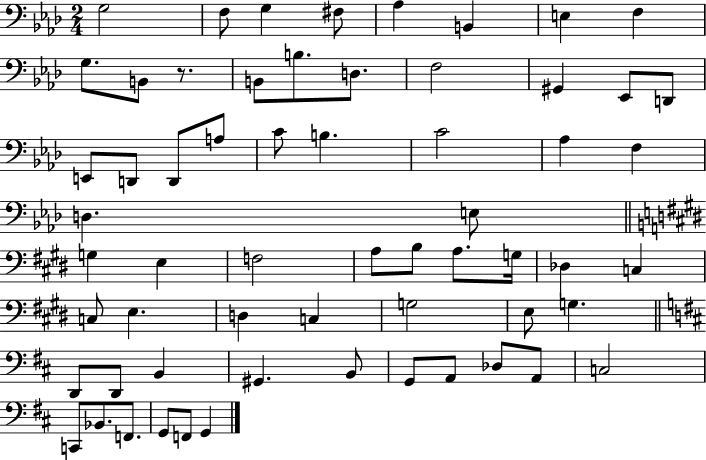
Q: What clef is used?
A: bass